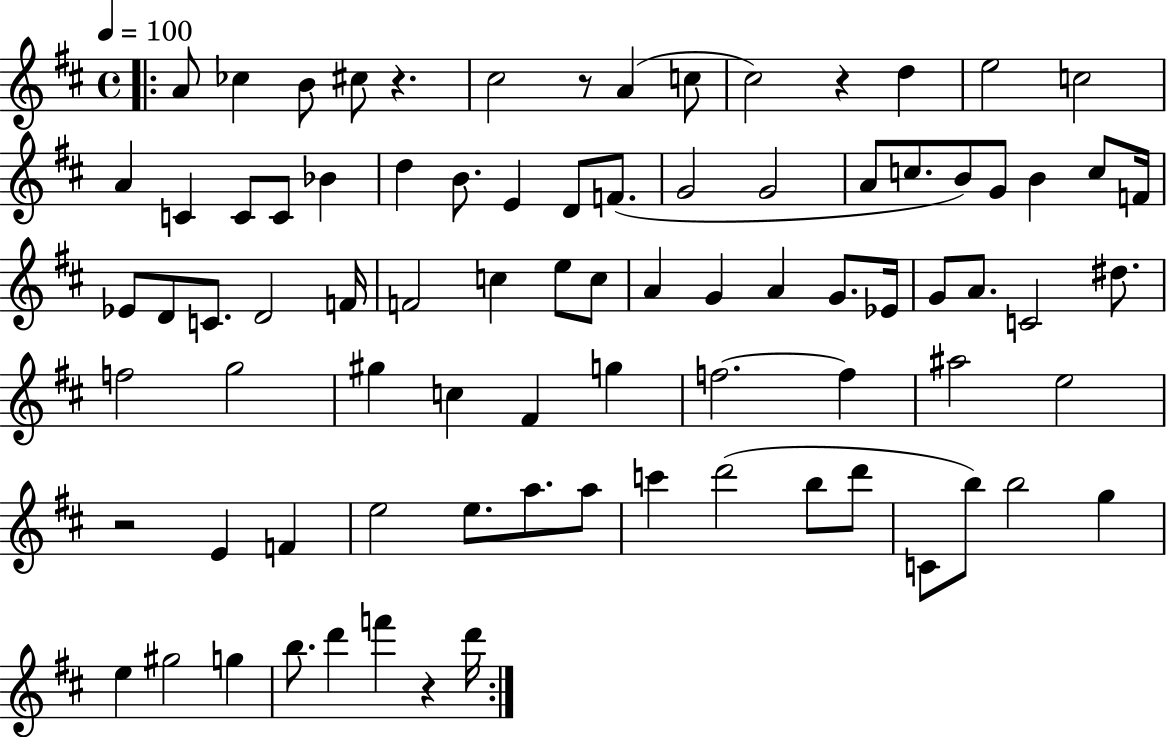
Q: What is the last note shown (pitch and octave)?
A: D6